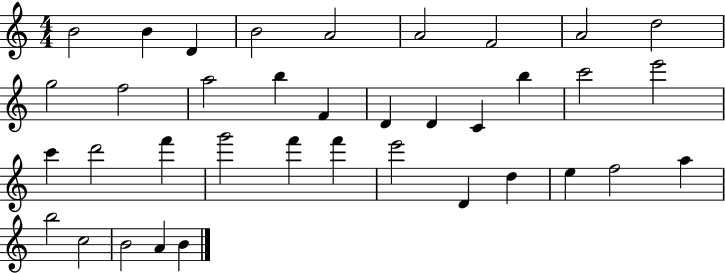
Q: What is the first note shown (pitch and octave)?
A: B4